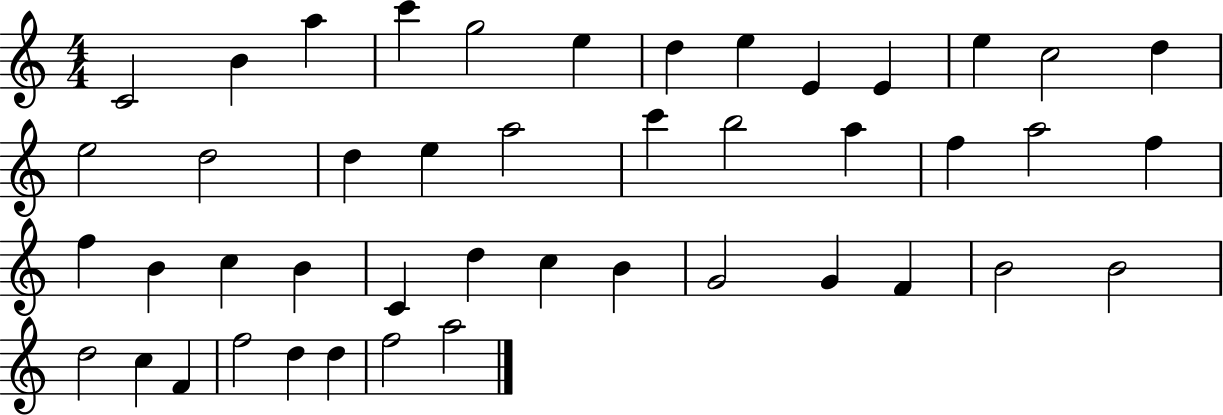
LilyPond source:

{
  \clef treble
  \numericTimeSignature
  \time 4/4
  \key c \major
  c'2 b'4 a''4 | c'''4 g''2 e''4 | d''4 e''4 e'4 e'4 | e''4 c''2 d''4 | \break e''2 d''2 | d''4 e''4 a''2 | c'''4 b''2 a''4 | f''4 a''2 f''4 | \break f''4 b'4 c''4 b'4 | c'4 d''4 c''4 b'4 | g'2 g'4 f'4 | b'2 b'2 | \break d''2 c''4 f'4 | f''2 d''4 d''4 | f''2 a''2 | \bar "|."
}